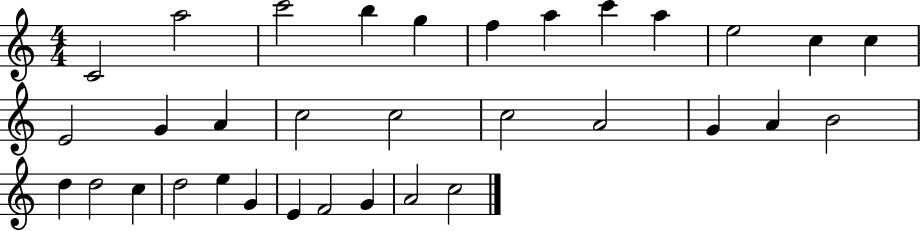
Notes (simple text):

C4/h A5/h C6/h B5/q G5/q F5/q A5/q C6/q A5/q E5/h C5/q C5/q E4/h G4/q A4/q C5/h C5/h C5/h A4/h G4/q A4/q B4/h D5/q D5/h C5/q D5/h E5/q G4/q E4/q F4/h G4/q A4/h C5/h